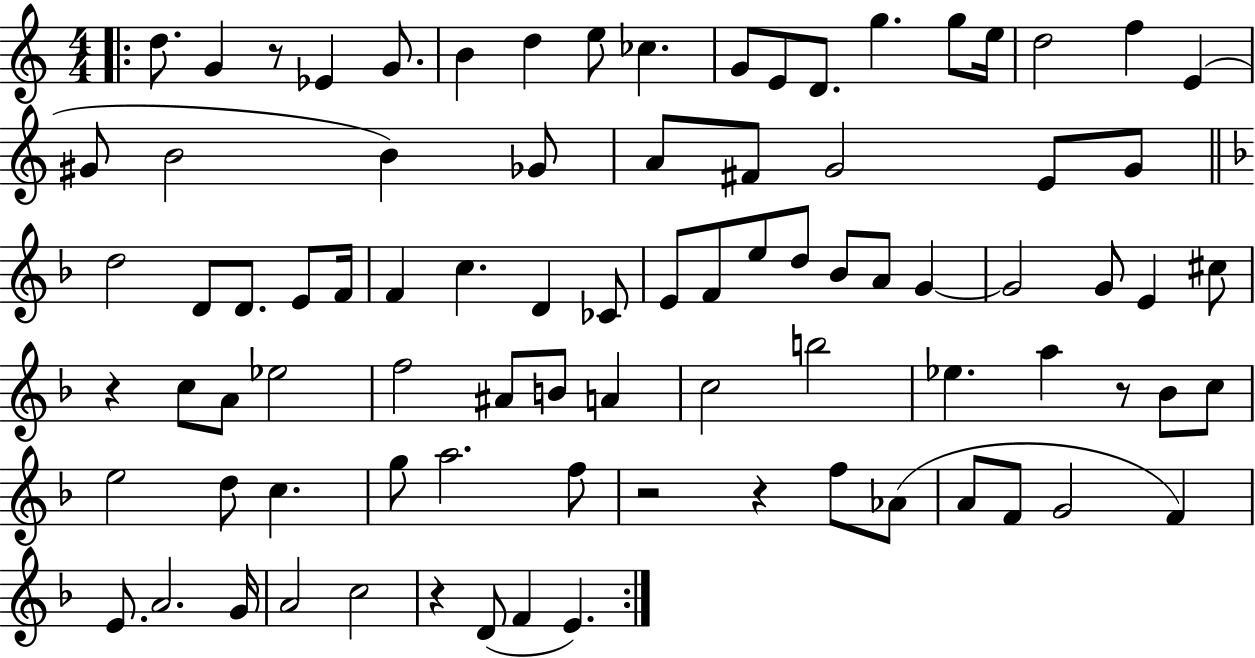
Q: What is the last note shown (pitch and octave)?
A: E4